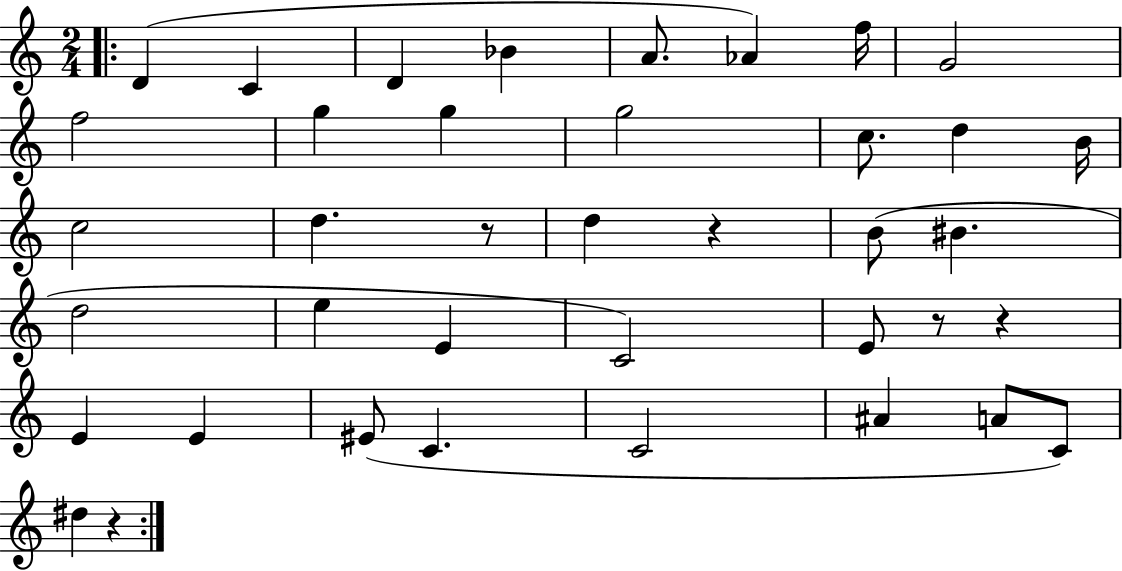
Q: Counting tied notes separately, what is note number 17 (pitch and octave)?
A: D5